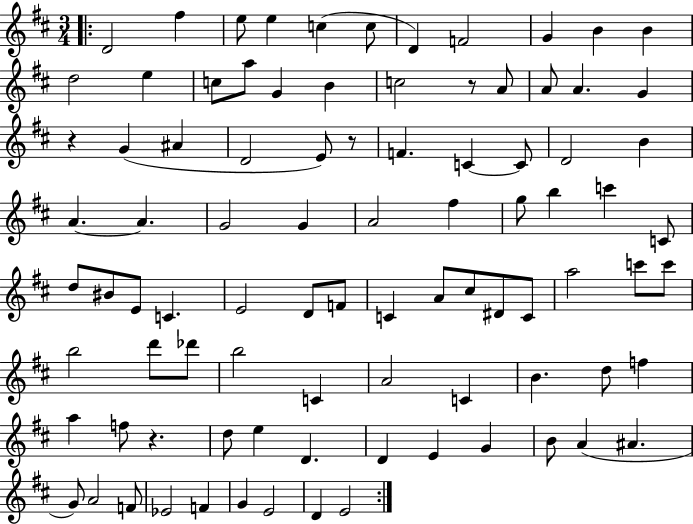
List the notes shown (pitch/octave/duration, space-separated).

D4/h F#5/q E5/e E5/q C5/q C5/e D4/q F4/h G4/q B4/q B4/q D5/h E5/q C5/e A5/e G4/q B4/q C5/h R/e A4/e A4/e A4/q. G4/q R/q G4/q A#4/q D4/h E4/e R/e F4/q. C4/q C4/e D4/h B4/q A4/q. A4/q. G4/h G4/q A4/h F#5/q G5/e B5/q C6/q C4/e D5/e B#4/e E4/e C4/q. E4/h D4/e F4/e C4/q A4/e C#5/e D#4/e C4/e A5/h C6/e C6/e B5/h D6/e Db6/e B5/h C4/q A4/h C4/q B4/q. D5/e F5/q A5/q F5/e R/q. D5/e E5/q D4/q. D4/q E4/q G4/q B4/e A4/q A#4/q. G4/e A4/h F4/e Eb4/h F4/q G4/q E4/h D4/q E4/h